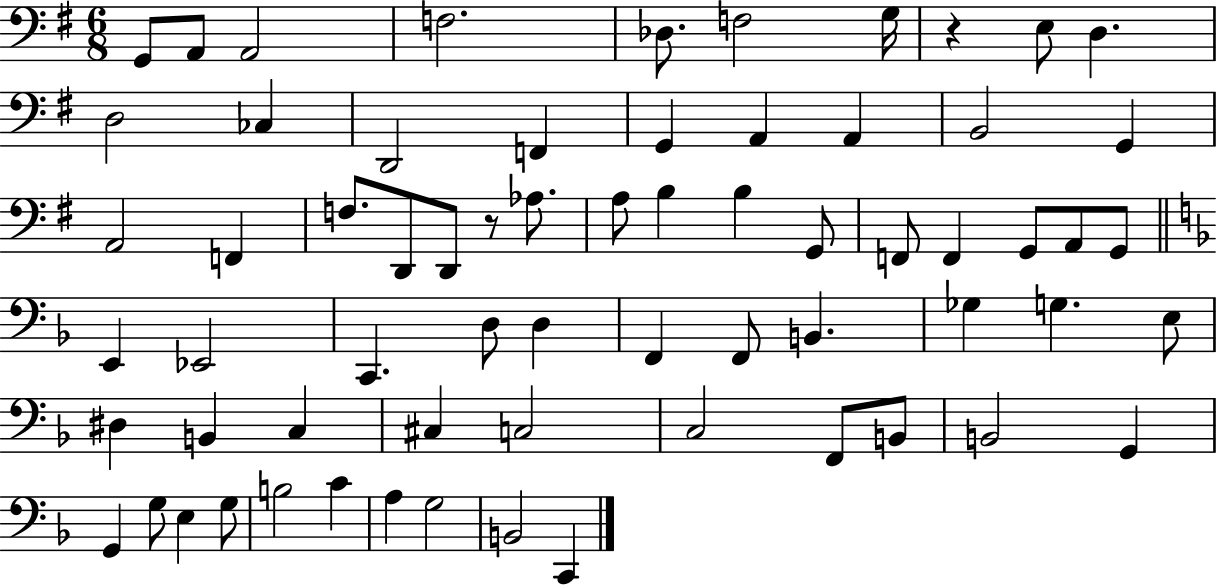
{
  \clef bass
  \numericTimeSignature
  \time 6/8
  \key g \major
  g,8 a,8 a,2 | f2. | des8. f2 g16 | r4 e8 d4. | \break d2 ces4 | d,2 f,4 | g,4 a,4 a,4 | b,2 g,4 | \break a,2 f,4 | f8. d,8 d,8 r8 aes8. | a8 b4 b4 g,8 | f,8 f,4 g,8 a,8 g,8 | \break \bar "||" \break \key d \minor e,4 ees,2 | c,4. d8 d4 | f,4 f,8 b,4. | ges4 g4. e8 | \break dis4 b,4 c4 | cis4 c2 | c2 f,8 b,8 | b,2 g,4 | \break g,4 g8 e4 g8 | b2 c'4 | a4 g2 | b,2 c,4 | \break \bar "|."
}